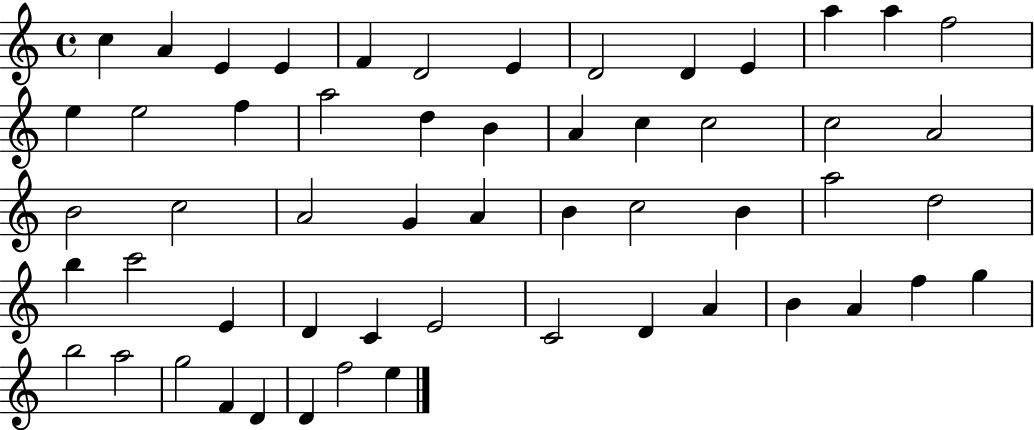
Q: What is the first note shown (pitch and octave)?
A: C5